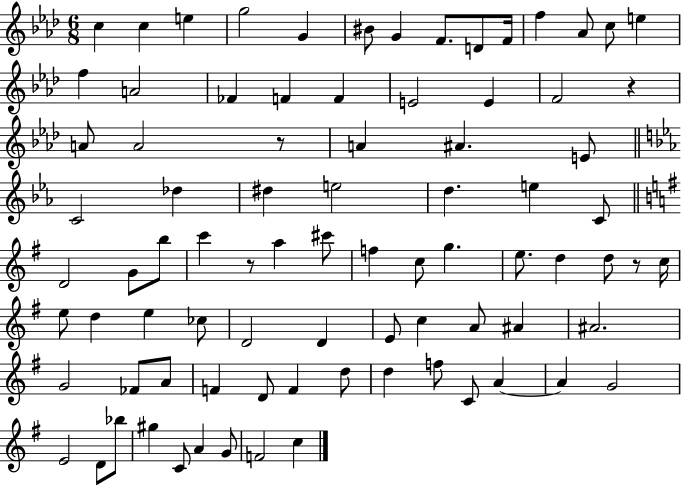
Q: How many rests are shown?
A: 4